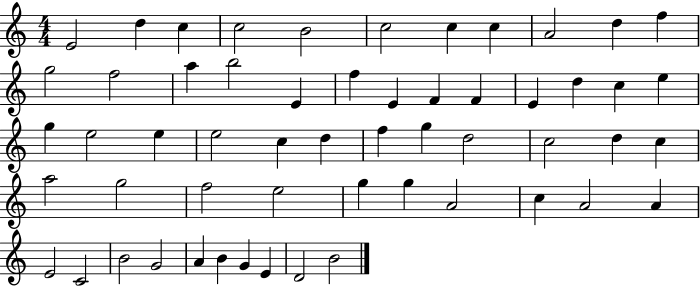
E4/h D5/q C5/q C5/h B4/h C5/h C5/q C5/q A4/h D5/q F5/q G5/h F5/h A5/q B5/h E4/q F5/q E4/q F4/q F4/q E4/q D5/q C5/q E5/q G5/q E5/h E5/q E5/h C5/q D5/q F5/q G5/q D5/h C5/h D5/q C5/q A5/h G5/h F5/h E5/h G5/q G5/q A4/h C5/q A4/h A4/q E4/h C4/h B4/h G4/h A4/q B4/q G4/q E4/q D4/h B4/h